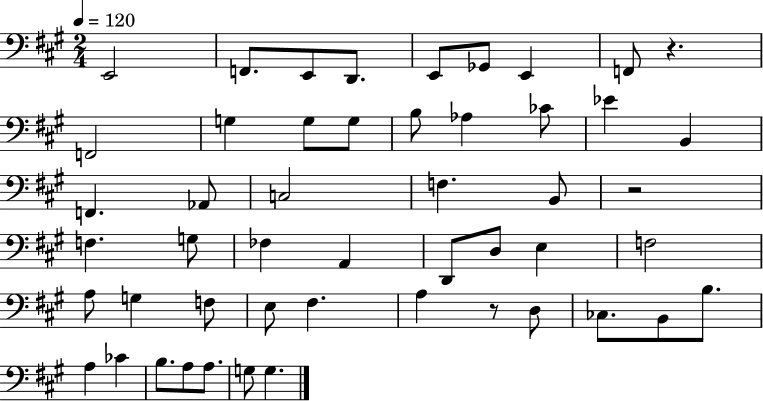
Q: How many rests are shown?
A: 3